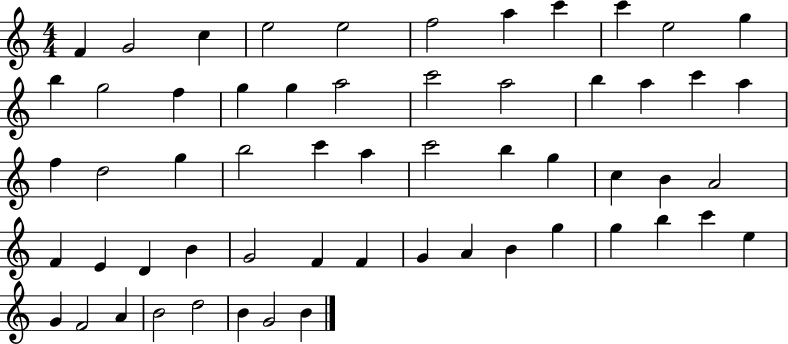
{
  \clef treble
  \numericTimeSignature
  \time 4/4
  \key c \major
  f'4 g'2 c''4 | e''2 e''2 | f''2 a''4 c'''4 | c'''4 e''2 g''4 | \break b''4 g''2 f''4 | g''4 g''4 a''2 | c'''2 a''2 | b''4 a''4 c'''4 a''4 | \break f''4 d''2 g''4 | b''2 c'''4 a''4 | c'''2 b''4 g''4 | c''4 b'4 a'2 | \break f'4 e'4 d'4 b'4 | g'2 f'4 f'4 | g'4 a'4 b'4 g''4 | g''4 b''4 c'''4 e''4 | \break g'4 f'2 a'4 | b'2 d''2 | b'4 g'2 b'4 | \bar "|."
}